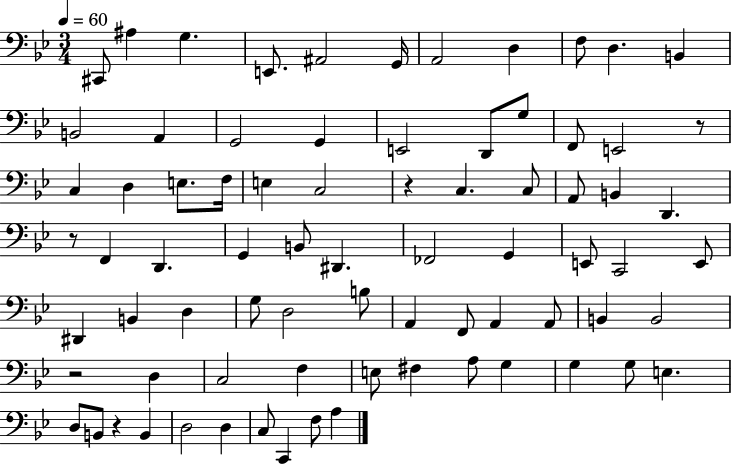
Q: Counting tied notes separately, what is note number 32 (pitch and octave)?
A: F2